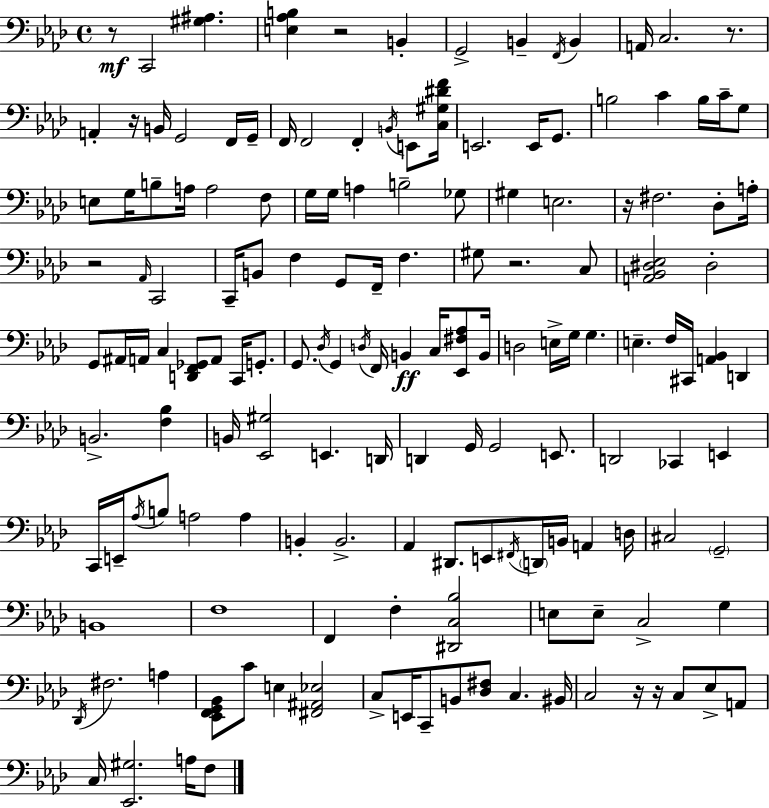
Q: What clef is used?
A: bass